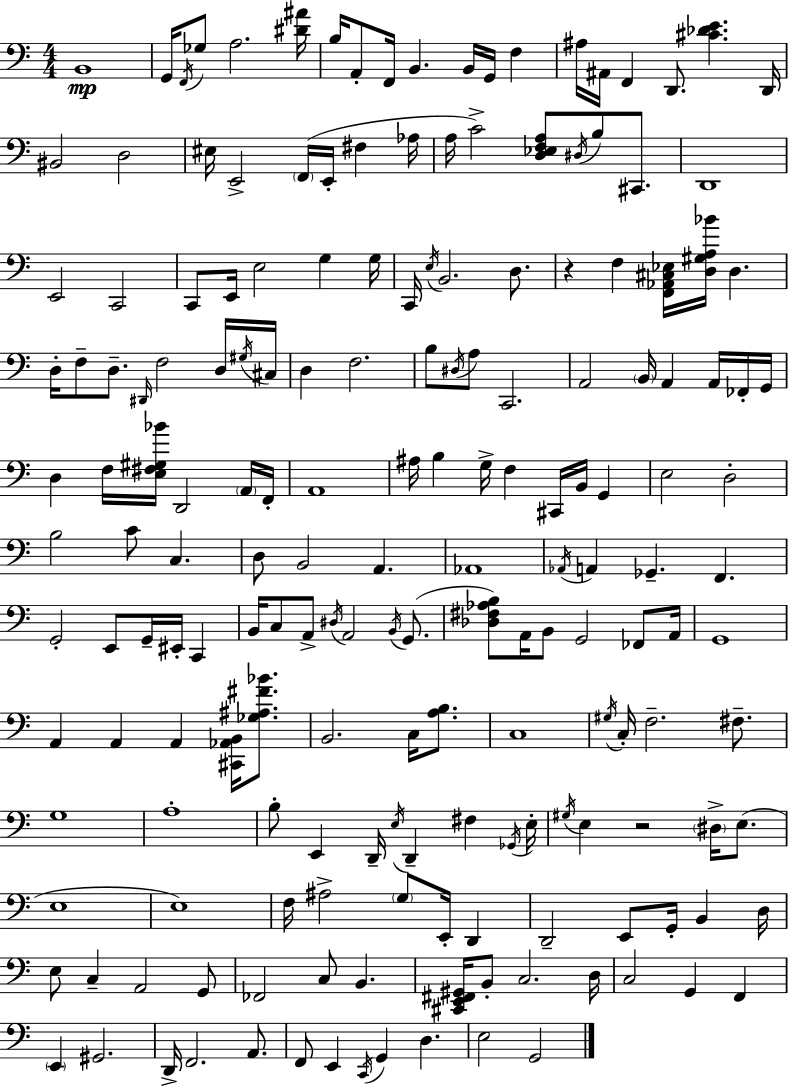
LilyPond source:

{
  \clef bass
  \numericTimeSignature
  \time 4/4
  \key c \major
  b,1\mp | g,16 \acciaccatura { f,16 } ges8 a2. <dis' ais'>16 | b16 a,8-. f,16 b,4. b,16 g,16 f4 | ais16 ais,16 f,4 d,8. <cis' des' e'>4. d,16 | \break bis,2 d2 | eis16 e,2-> \parenthesize f,16( e,16-. fis4 aes16 | a16 c'2->) <d ees f a>8 \acciaccatura { dis16 } b8 cis,8. | d,1 | \break e,2 c,2 | c,8 e,16 e2 g4 g16 | c,16 \acciaccatura { e16 } b,2. d8. | r4 f4 <f, aes, cis ees>16 <d gis a bes'>16 d4. | \break d16-. f8-- d8.-- \grace { dis,16 } f2 d16 \acciaccatura { gis16 } cis16 | d4 f2. | b8 \acciaccatura { dis16 } a8 c,2. | a,2 \parenthesize b,16 a,4 a,16 fes,16-. g,16 | \break d4 f16 <e fis gis bes'>16 d,2 \parenthesize a,16 f,16-. | a,1 | ais16 b4 g16-> f4 cis,16 b,16 g,4 | e2 d2-. | \break b2 c'8 c4. | d8 b,2 a,4. | aes,1 | \acciaccatura { aes,16 } a,4 ges,4.-- f,4. | \break g,2-. e,8 g,16-- eis,16-. c,4 | b,16 c8 a,8-> \acciaccatura { dis16 } a,2 \acciaccatura { b,16 }( g,8. | <des fis aes b>8) a,16 b,8 g,2 fes,8 a,16 | g,1 | \break a,4 a,4 a,4 <cis, aes, b,>16 <ges ais fis' bes'>8. | b,2. c16 <a b>8. | c1 | \acciaccatura { gis16 } c16-. f2.-- fis8.-- | \break g1 | a1-. | b8-. e,4 d,16-- \acciaccatura { e16 } d,4-- fis4 \acciaccatura { ges,16 } e16-. | \acciaccatura { gis16 } e4 r2 \parenthesize dis16-> e8.( | \break e1 | e1) | f16 ais2-> \parenthesize g8 e,16-. d,4 | d,2-- e,8 g,16-. b,4 d16 | \break e8 c4-- a,2 g,8 | fes,2 c8 b,4. | <cis, e, fis, gis,>16 b,8-. c2. d16 | c2 g,4 f,4 | \break \parenthesize e,4 gis,2. | d,16-> f,2. a,8. | f,8 e,4 \acciaccatura { c,16 } g,4 d4. | e2 g,2 | \break \bar "|."
}